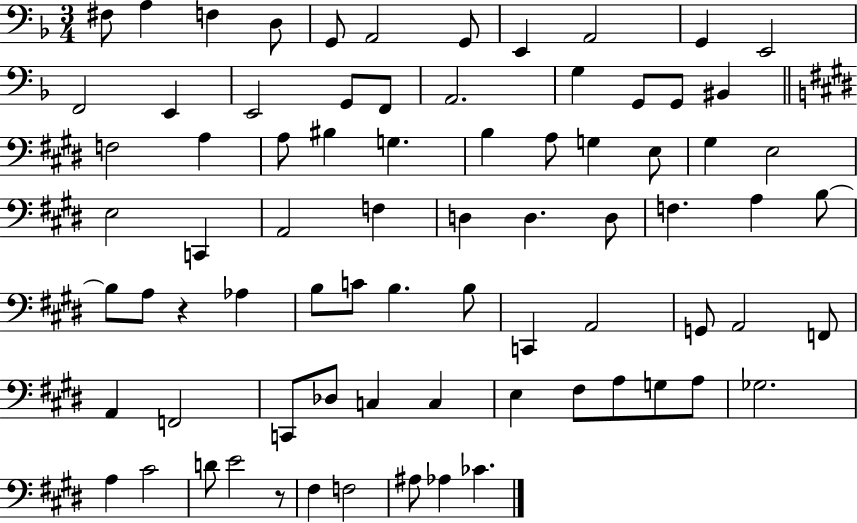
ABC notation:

X:1
T:
M:3/4
L:1/8
K:F clef=bass
^F, A,2 =F,2 D, | G,, A,,4 G,, | E,,2 A,,4 | G,,2 E,,4 |
F,,4 E,,2 | E,,4 G,, F,, | A,,6 | G,2 G,, G,, ^B,,2 ||
K:E clef=bass
=F,4 A,2 | A, ^B,2 =G,3 | B,2 A, =G,2 E, | G,2 E,4 |
E,4 =C,,2 | A,,4 =F,2 | =D,2 =D,3 =D, | =F,3 A,2 B,- |
B, A, z2 _A,2 | B, =C B,3 B, | =C,,2 A,,4 | =G,, A,,4 =F,, |
A,,2 =F,,4 | =C,, _D, =C,2 =C,2 | E,2 F, A, =G, A, | _G,6 |
A,2 C4 | =D E4 z | F,2 =F,4 | ^A, _A,2 _C3 |]